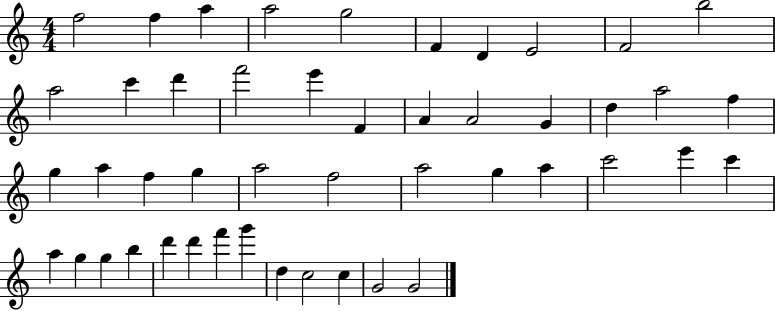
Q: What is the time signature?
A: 4/4